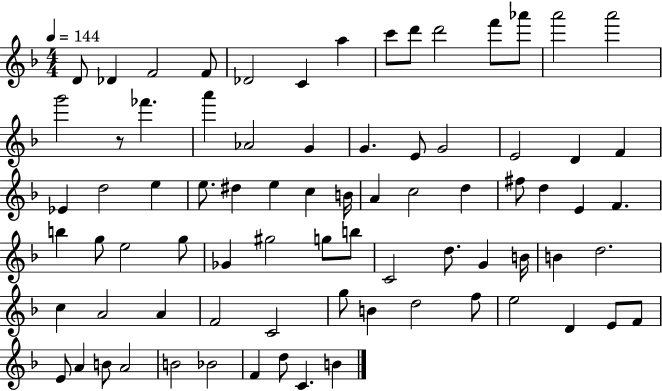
X:1
T:
M:4/4
L:1/8
Q:1/4=144
K:F
D _D2 F4 F | _D4 C2 a2 | c' d' d'4 f' _a' | a'4 a'4 |
g'4 z _f'3 | a'2 _A4 G2 | G3 E G4 | E4 D2 F2 |
_E2 d4 =e2 | e3/2 ^d2 e2 c2 =B/2 | A2 c4 d2 | ^f d2 E2 =F3 |
=b2 g e4 g | _G2 ^g4 =g =b | C4 d3/2 G2 =B/2 | =B2 d6 |
c2 A4 A2 | F4 C4 | g =B2 d4 f | e4 D2 E F |
E A2 =B A4 | =B4 _B4 | F2 d C3 =B2 |]